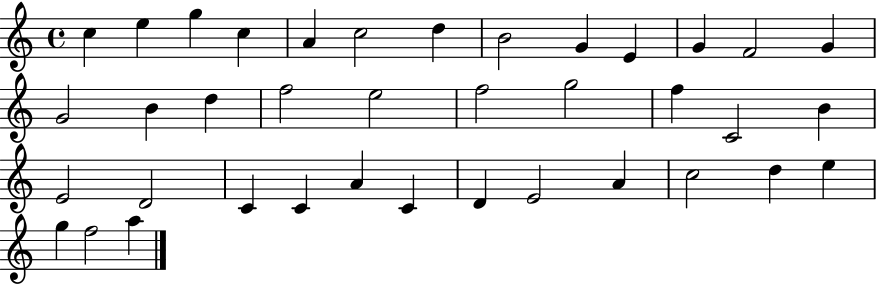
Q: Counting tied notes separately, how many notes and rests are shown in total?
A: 38